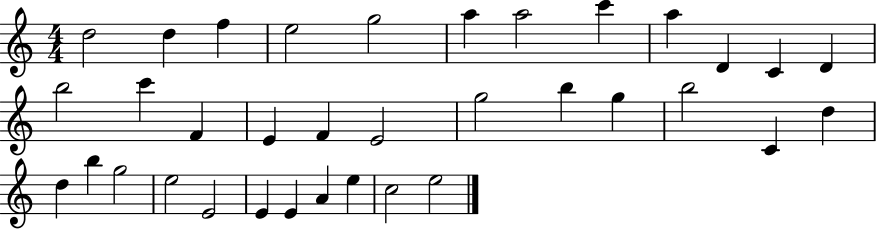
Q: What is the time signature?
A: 4/4